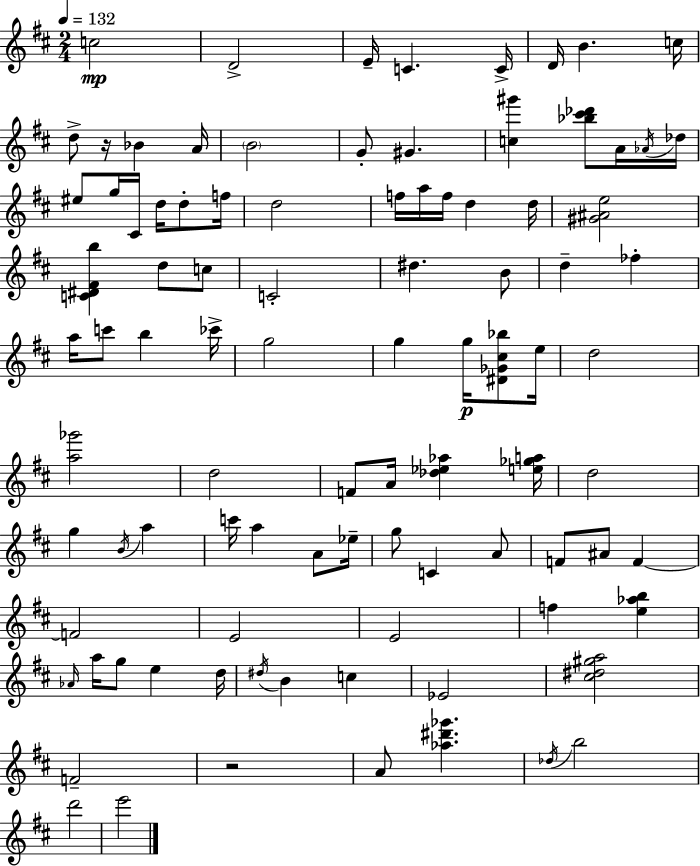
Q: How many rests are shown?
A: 2